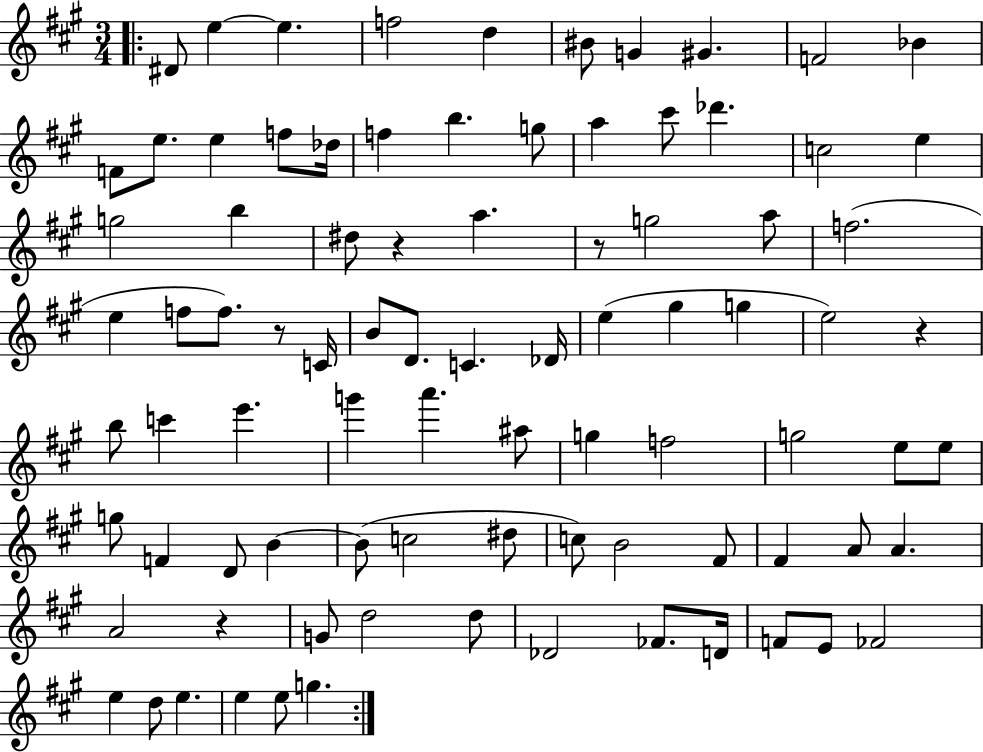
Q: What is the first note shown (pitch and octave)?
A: D#4